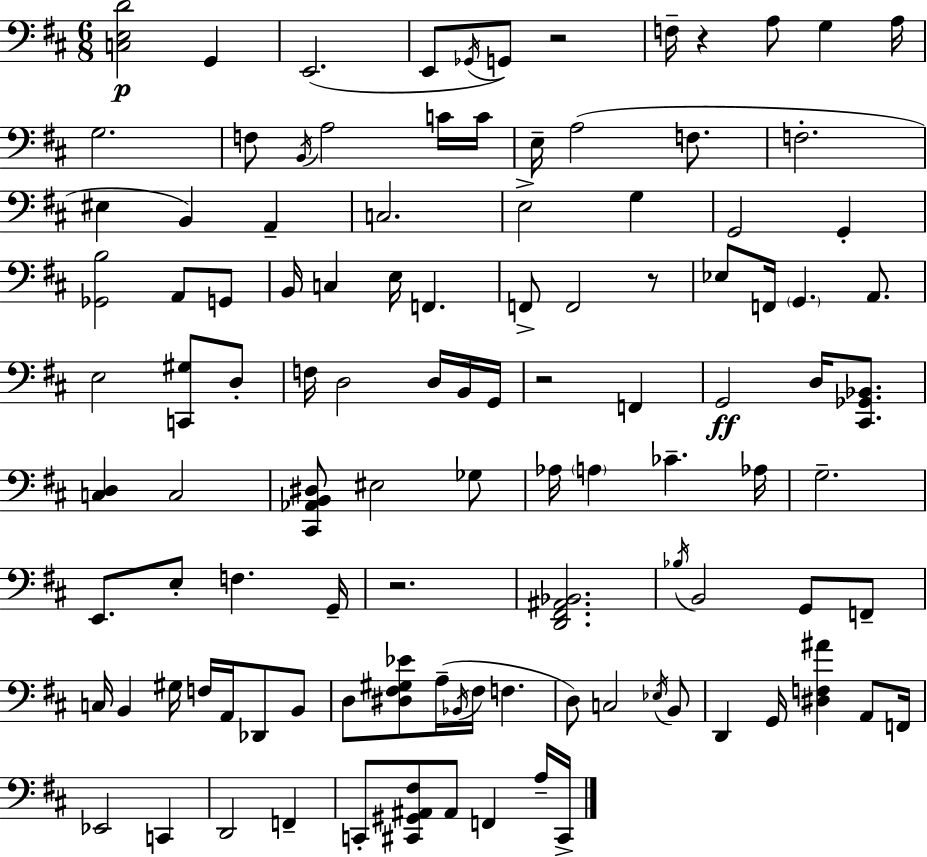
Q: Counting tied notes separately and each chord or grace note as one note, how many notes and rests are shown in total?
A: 109